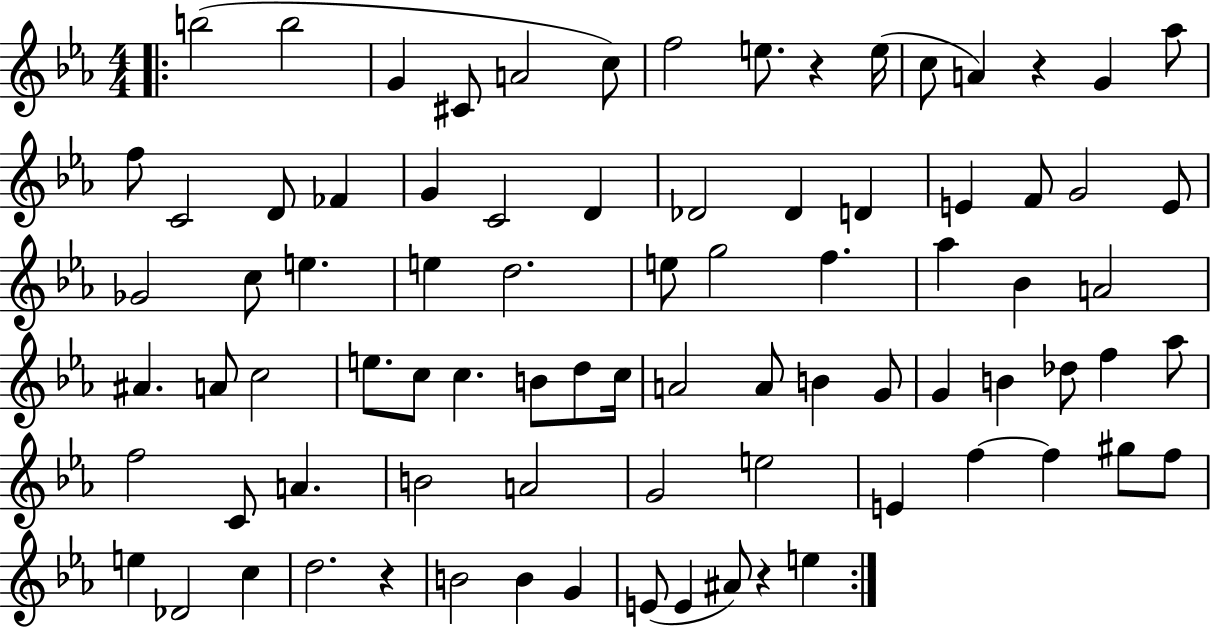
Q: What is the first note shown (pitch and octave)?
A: B5